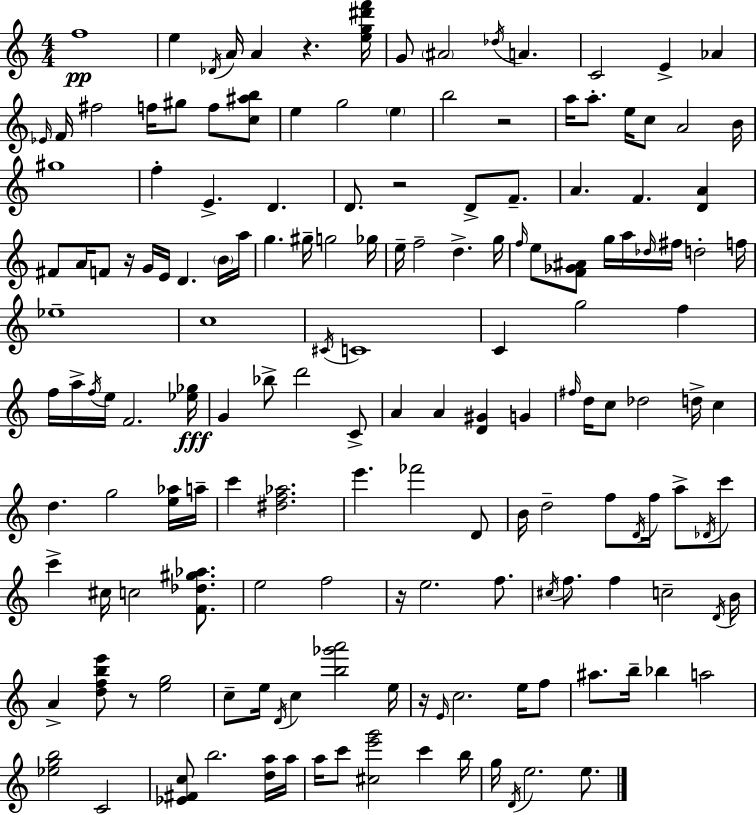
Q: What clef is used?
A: treble